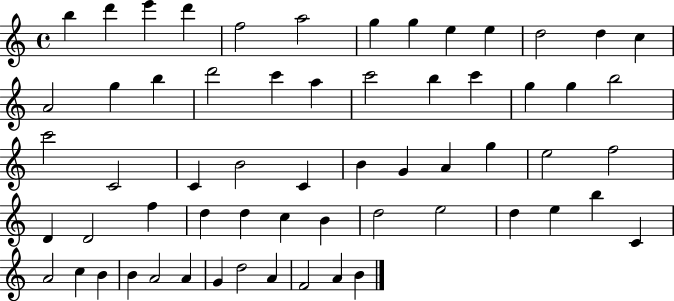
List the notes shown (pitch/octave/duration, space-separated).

B5/q D6/q E6/q D6/q F5/h A5/h G5/q G5/q E5/q E5/q D5/h D5/q C5/q A4/h G5/q B5/q D6/h C6/q A5/q C6/h B5/q C6/q G5/q G5/q B5/h C6/h C4/h C4/q B4/h C4/q B4/q G4/q A4/q G5/q E5/h F5/h D4/q D4/h F5/q D5/q D5/q C5/q B4/q D5/h E5/h D5/q E5/q B5/q C4/q A4/h C5/q B4/q B4/q A4/h A4/q G4/q D5/h A4/q F4/h A4/q B4/q